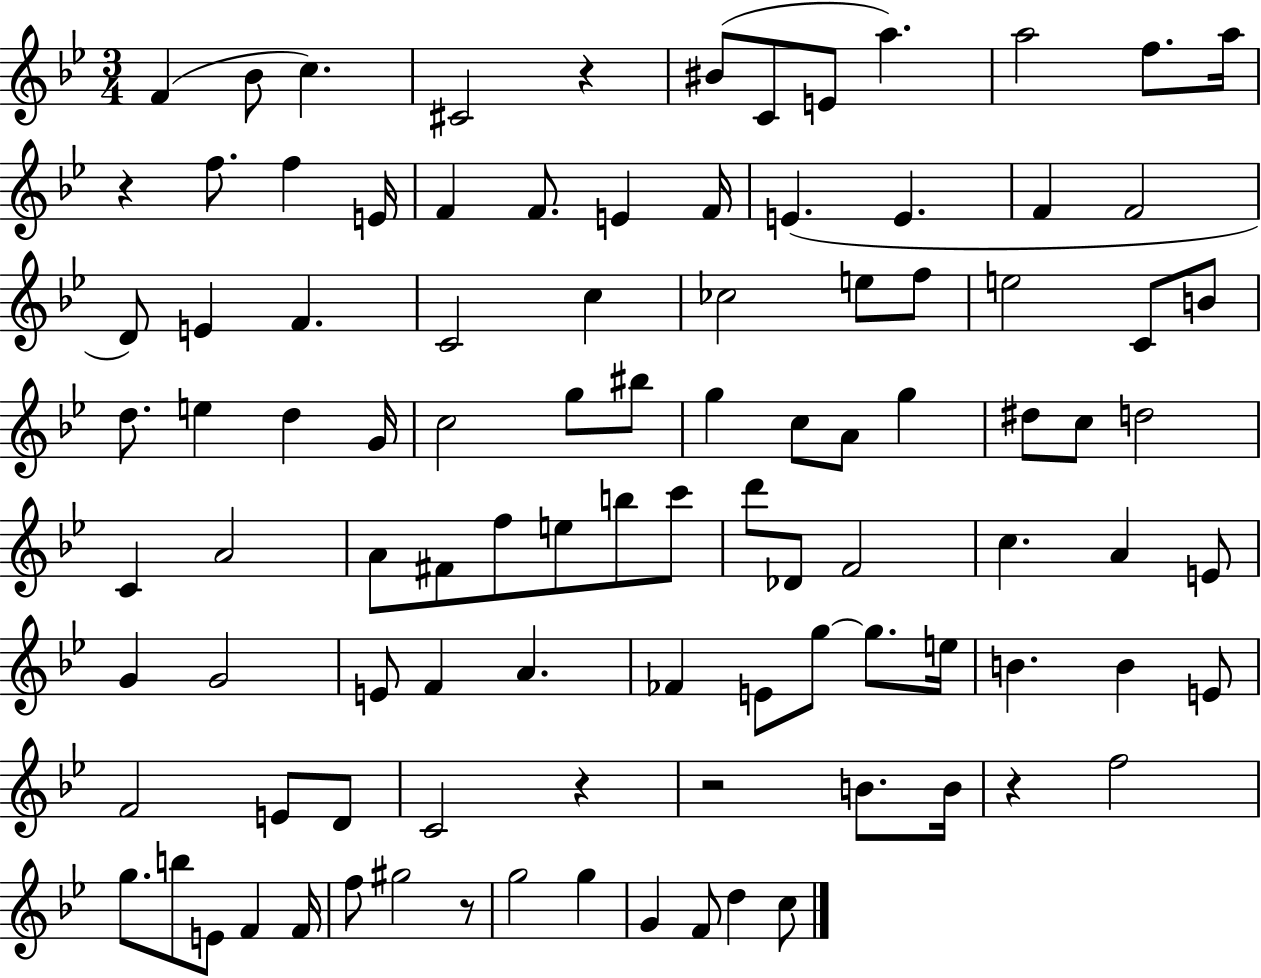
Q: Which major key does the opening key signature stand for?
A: Bb major